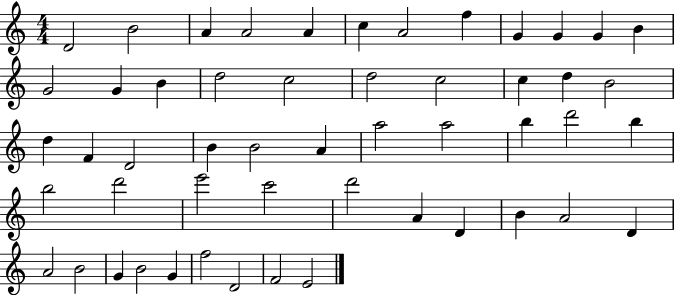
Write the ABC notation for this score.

X:1
T:
M:4/4
L:1/8
K:C
D4 B4 | A2 A4 A2 | c2 A4 f2 | G2 G2 G2 B2 |
G4 G2 B2 | d4 c4 | d4 c4 | c2 d2 B4 |
d2 F2 D4 | B2 B4 A2 | a4 a4 | b2 d'4 b2 |
b4 d'4 | e'4 c'4 | d'4 A2 D2 | B2 A4 D2 |
A4 B4 | G2 B4 G2 | f4 D4 | F4 E4 |]